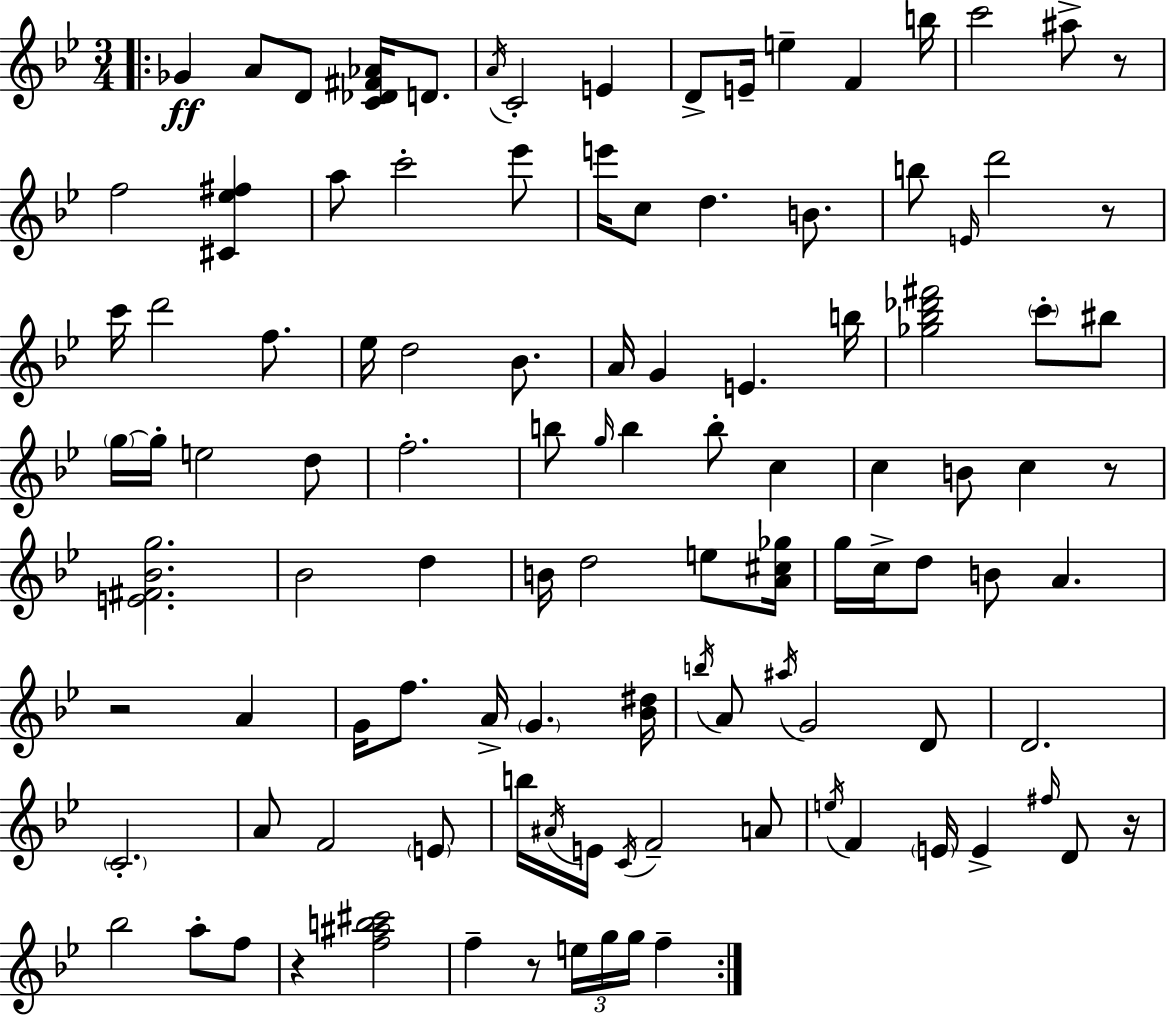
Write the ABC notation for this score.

X:1
T:
M:3/4
L:1/8
K:Bb
|: !ff!_G2 A D [C_D^F_A]/2 =D3/2 | {/A/2} .C4 =E2 | !accent!D !tenuto!=E/2 !tenuto!=e2 F2 =b/2 | c'4 !accent!^a z |
f4 [^Ce^f]2 | a .c'4 e' | =e'/2 c d3 =B3/2 | =b {=E/2} d'4 z |
c'/2 d'4 f3/2 | e/2 d4 B3/2 | A/2 G2 =E3 =b/2 | [_gb_d'^f']4 .c' ^b |
g/2- .g/2 =e4 d | .f6 | =b {g/2} =b2 .=b c2 | c2 =B c2 z |
[=E^FBg]6 | B4 d2 | =B/2 d4 =e [A^c_g]/2 | g/2 !accent!c/2 d =B A3 |
z4 A2 | G/2 f3/2 !accent!A/2 G3 [B^d]/2 | {/=b/2} A {/^a/2} G4 D | D6 |
.C6 | A F4 =E | =b/2 {/^A/2} =E/2 {/C/2} !tenuto!F4 =A | {/=e/2} F2 =E/2 !accent!=E2 {^f/2} D z/2 |
b4 .a f | z2 [f^a=b^c']4 | !tenuto!f2 z (3=e/2 g/2 g/2 !tenuto!f2 :|